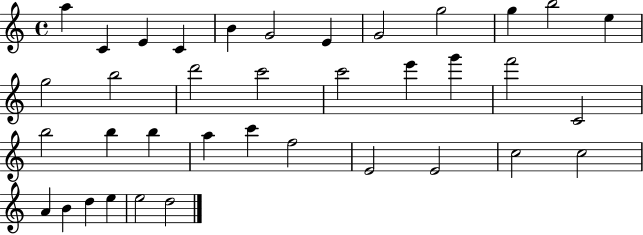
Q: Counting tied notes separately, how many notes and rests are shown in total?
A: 37